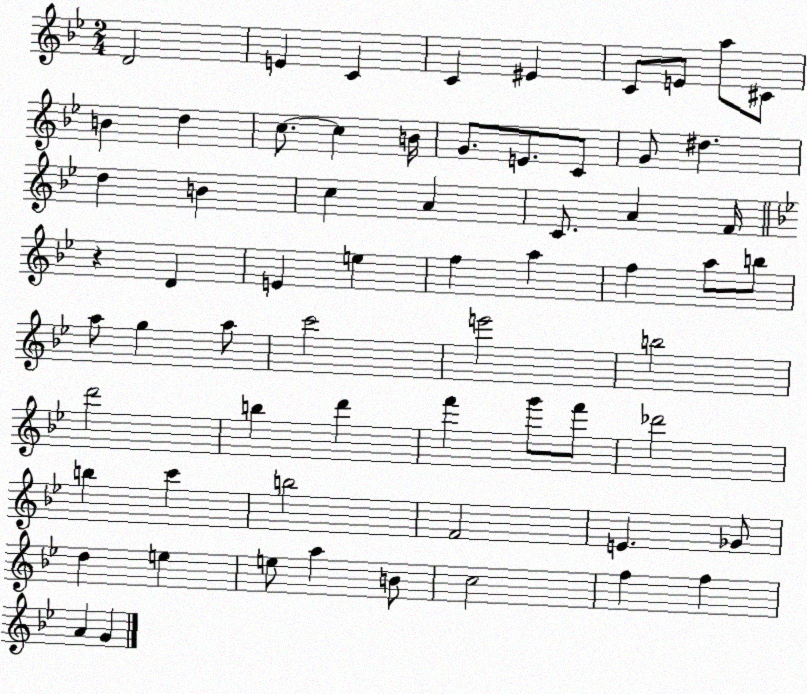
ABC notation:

X:1
T:
M:2/4
L:1/8
K:Bb
D4 | =E2 C2 | C2 ^E2 | C =E a ^C |
=B2 d2 | c3/2- c2 =B/2 | G3/2 =E3/2 C | G ^d3 |
d2 =B2 | c2 A2 | C3/2 A2 F/2 ||
K:Gm
z2 D2 | =E2 =e2 | f2 a2 | f2 a =b |
a g2 a | c'4 | =e'4 | =b4 |
d'4 | =b2 d'2 | f'2 g' f' | _d'4 |
=b2 c'2 | =b4 | F4 | =E3 _G |
d2 =e2 | =e a2 =B | c4 | f2 f2 |
A2 G2 |]